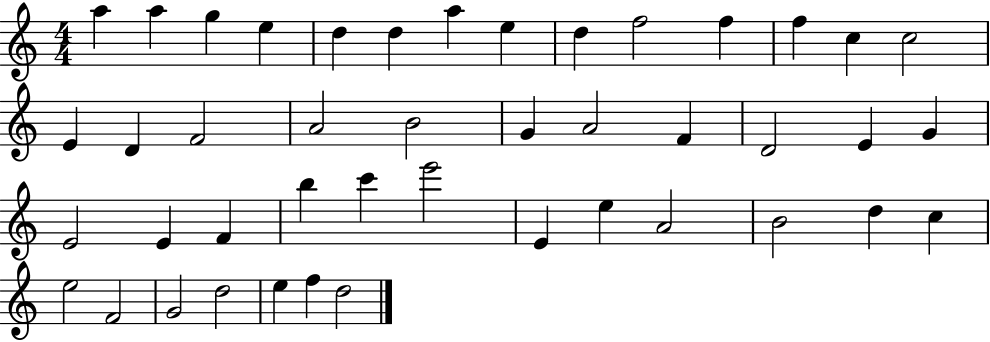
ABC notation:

X:1
T:
M:4/4
L:1/8
K:C
a2 a2 g2 e2 | d2 d2 a2 e2 | d2 f4 f2 | f2 c2 c4 |
E2 D2 F4 | A4 B4 | G2 A4 F2 | D4 E2 G2 |
E4 E2 F2 | b2 c'2 e'4 | E2 e2 A4 | B4 d2 c2 |
e4 F4 | G4 d4 | e2 f2 d4 |]